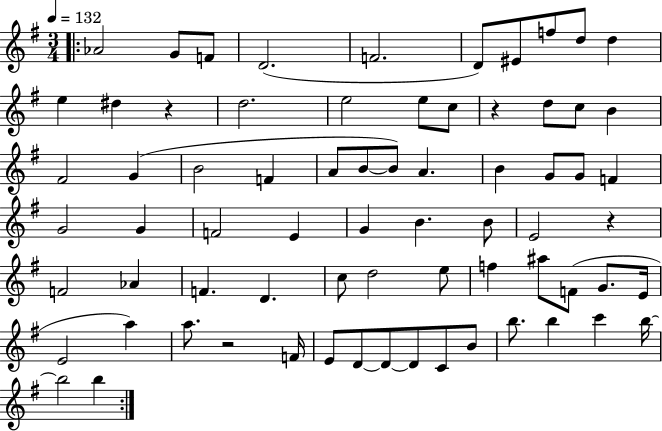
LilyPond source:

{
  \clef treble
  \numericTimeSignature
  \time 3/4
  \key g \major
  \tempo 4 = 132
  \repeat volta 2 { \bar ".|:" aes'2 g'8 f'8 | d'2.( | f'2. | d'8) eis'8 f''8 d''8 d''4 | \break e''4 dis''4 r4 | d''2. | e''2 e''8 c''8 | r4 d''8 c''8 b'4 | \break fis'2 g'4( | b'2 f'4 | a'8 b'8~ b'8) a'4. | b'4 g'8 g'8 f'4 | \break g'2 g'4 | f'2 e'4 | g'4 b'4. b'8 | e'2 r4 | \break f'2 aes'4 | f'4. d'4. | c''8 d''2 e''8 | f''4 ais''8 f'8( g'8. e'16 | \break e'2 a''4) | a''8. r2 f'16 | e'8 d'8~ d'8~ d'8 c'8 b'8 | b''8. b''4 c'''4 b''16~ | \break b''2 b''4 | }
}